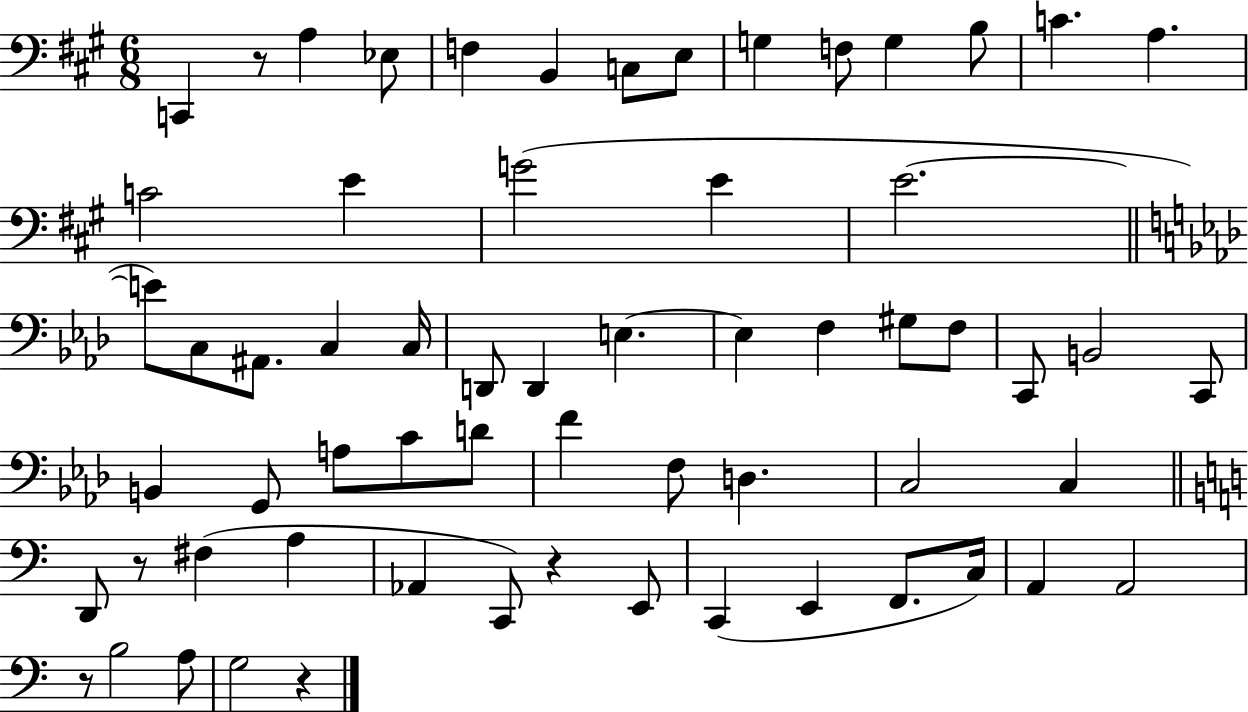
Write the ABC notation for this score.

X:1
T:
M:6/8
L:1/8
K:A clef=bass
=C,,2 z A,2 _E, | =F,2 B,,2 =C, E, | =G,2 =F, =G,2 B, | =C3 A,3 |
=C4 E2 | (=G4 E2 | E6- ||
K:Ab clef=bass
=E) C, ^A,,3/2 C,2 C,/2 | =D,, =D,,2 =E,3- | =E,2 F,2 ^G, F, | C,, =B,,4 C,, |
=B,,2 G,, =A, C =D | F2 F, =D,3 | C,4 C,2 ||
K:C clef=bass
D,, z (^F,2 A,2 | _A,,2 C,,) z2 E,, | (C,,2 E,,2 F,,3/2 C,/2) | A,,2 A,,4 |
z B,4 A, | G,4 z2 |]